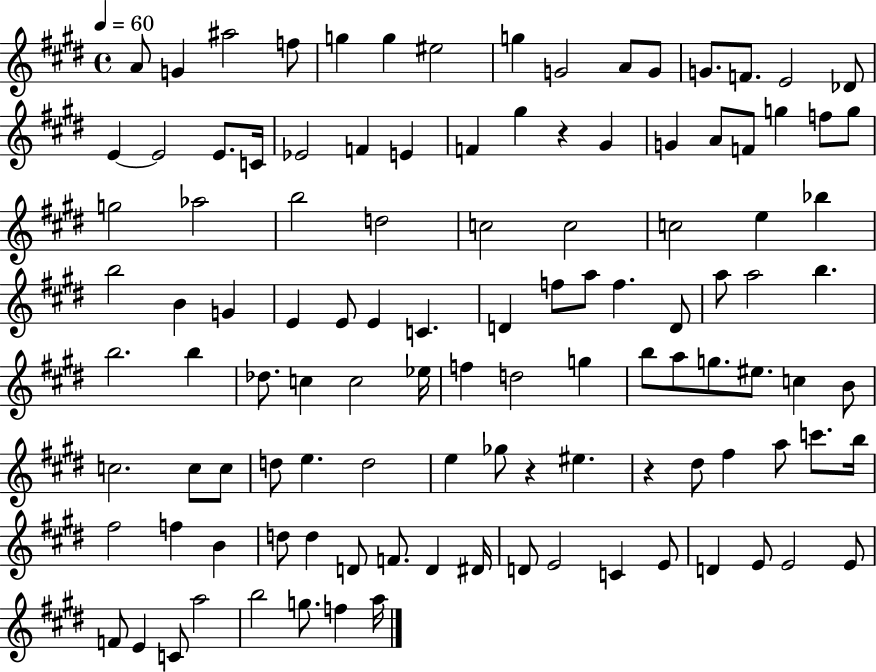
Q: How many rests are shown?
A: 3